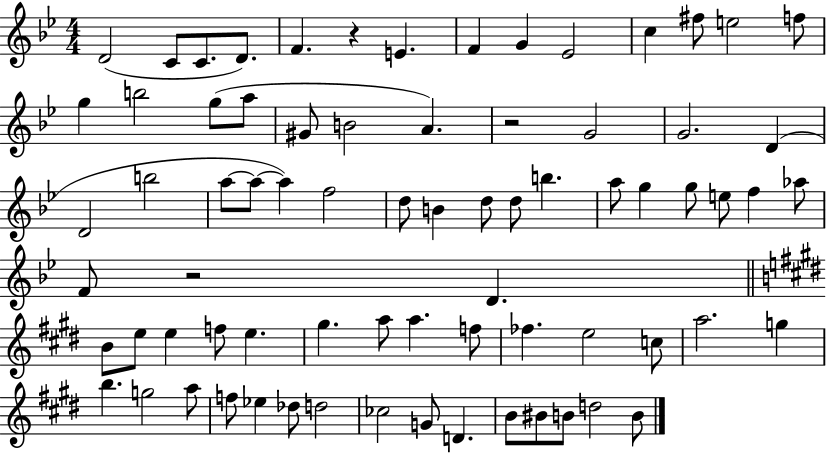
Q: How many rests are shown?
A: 3